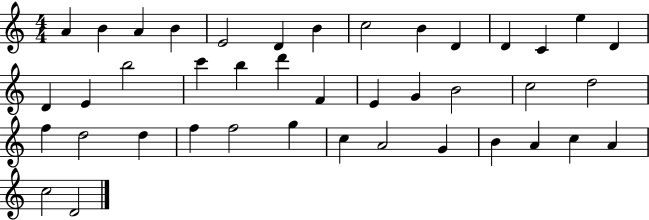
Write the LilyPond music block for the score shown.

{
  \clef treble
  \numericTimeSignature
  \time 4/4
  \key c \major
  a'4 b'4 a'4 b'4 | e'2 d'4 b'4 | c''2 b'4 d'4 | d'4 c'4 e''4 d'4 | \break d'4 e'4 b''2 | c'''4 b''4 d'''4 f'4 | e'4 g'4 b'2 | c''2 d''2 | \break f''4 d''2 d''4 | f''4 f''2 g''4 | c''4 a'2 g'4 | b'4 a'4 c''4 a'4 | \break c''2 d'2 | \bar "|."
}